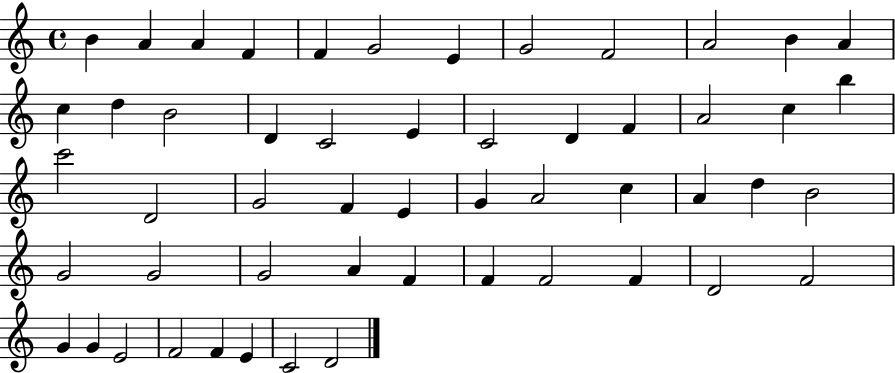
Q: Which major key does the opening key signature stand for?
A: C major